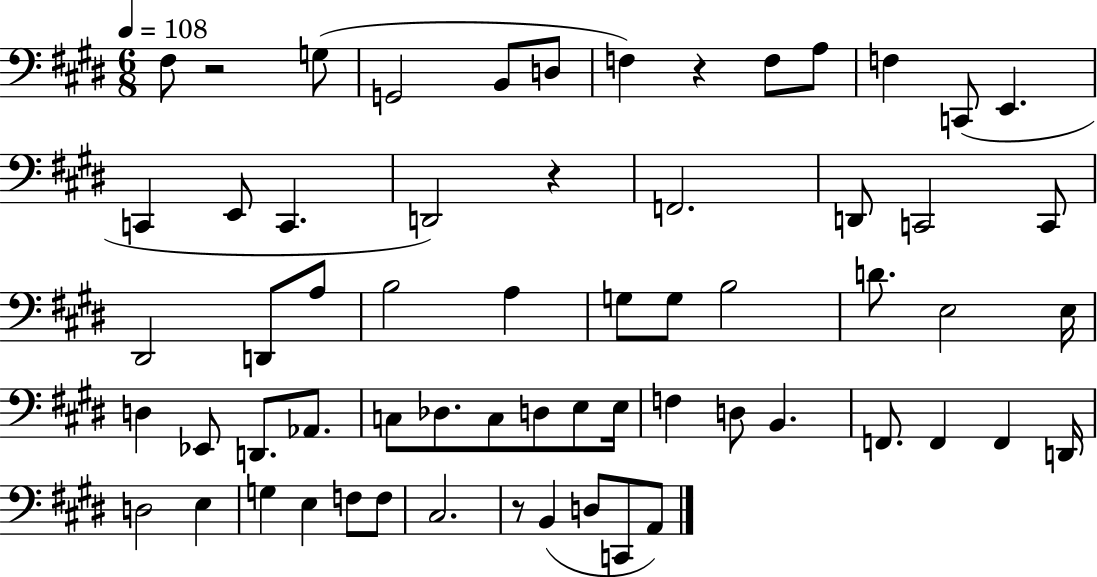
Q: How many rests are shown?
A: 4